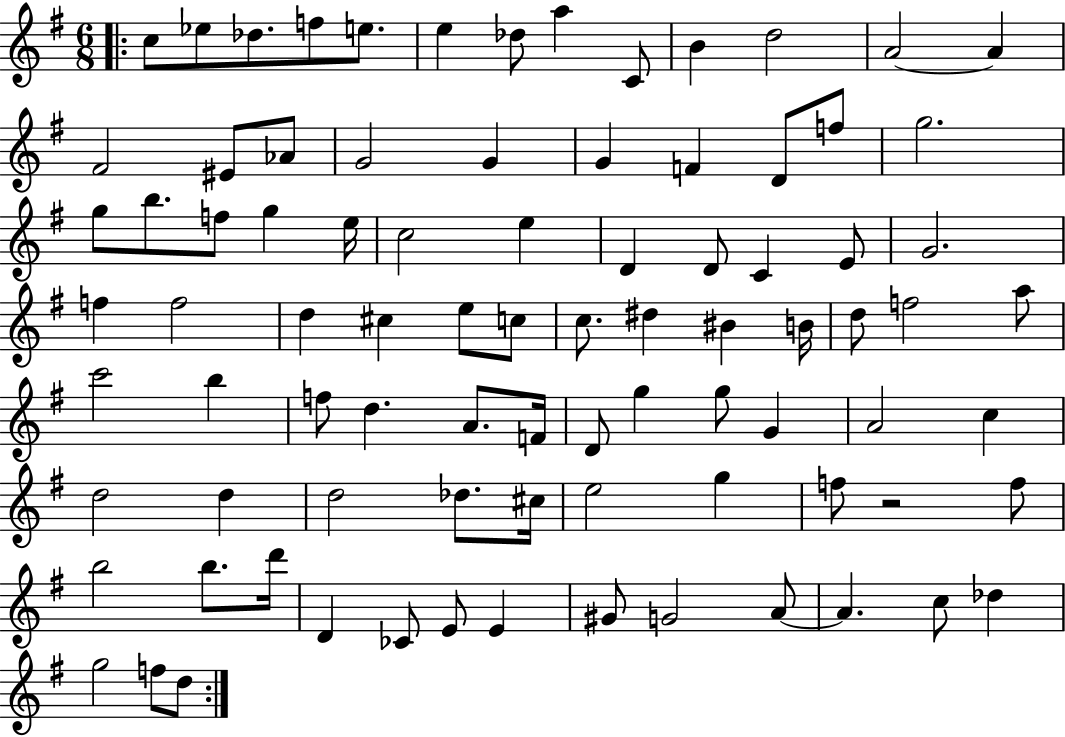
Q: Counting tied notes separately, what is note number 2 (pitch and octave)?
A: Eb5